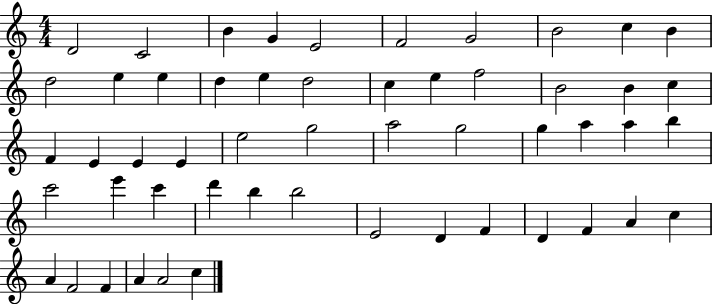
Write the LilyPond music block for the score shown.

{
  \clef treble
  \numericTimeSignature
  \time 4/4
  \key c \major
  d'2 c'2 | b'4 g'4 e'2 | f'2 g'2 | b'2 c''4 b'4 | \break d''2 e''4 e''4 | d''4 e''4 d''2 | c''4 e''4 f''2 | b'2 b'4 c''4 | \break f'4 e'4 e'4 e'4 | e''2 g''2 | a''2 g''2 | g''4 a''4 a''4 b''4 | \break c'''2 e'''4 c'''4 | d'''4 b''4 b''2 | e'2 d'4 f'4 | d'4 f'4 a'4 c''4 | \break a'4 f'2 f'4 | a'4 a'2 c''4 | \bar "|."
}